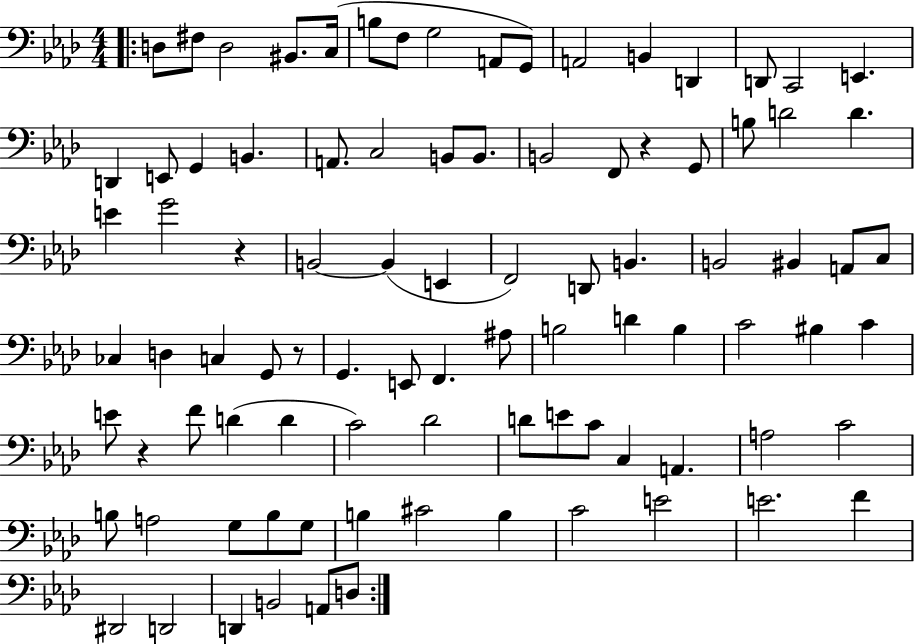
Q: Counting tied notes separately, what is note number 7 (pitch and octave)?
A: F3